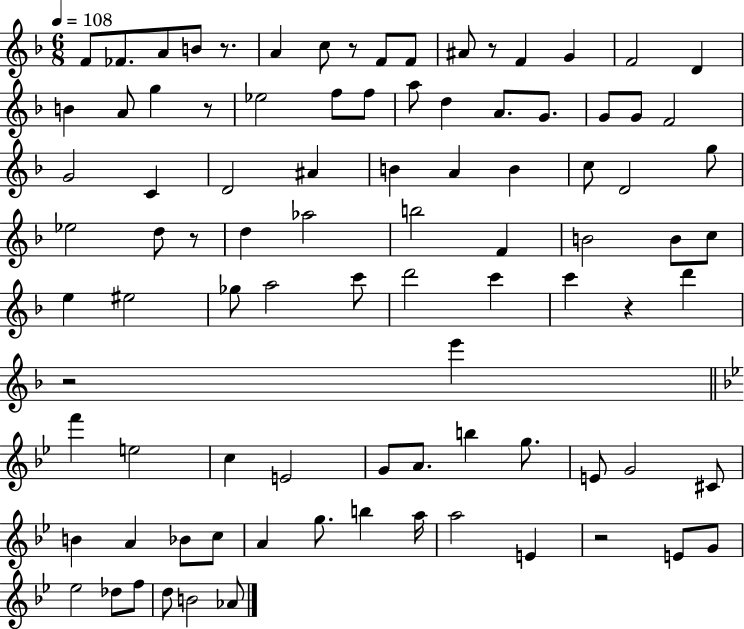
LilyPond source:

{
  \clef treble
  \numericTimeSignature
  \time 6/8
  \key f \major
  \tempo 4 = 108
  f'8 fes'8. a'8 b'8 r8. | a'4 c''8 r8 f'8 f'8 | ais'8 r8 f'4 g'4 | f'2 d'4 | \break b'4 a'8 g''4 r8 | ees''2 f''8 f''8 | a''8 d''4 a'8. g'8. | g'8 g'8 f'2 | \break g'2 c'4 | d'2 ais'4 | b'4 a'4 b'4 | c''8 d'2 g''8 | \break ees''2 d''8 r8 | d''4 aes''2 | b''2 f'4 | b'2 b'8 c''8 | \break e''4 eis''2 | ges''8 a''2 c'''8 | d'''2 c'''4 | c'''4 r4 d'''4 | \break r2 e'''4 | \bar "||" \break \key bes \major f'''4 e''2 | c''4 e'2 | g'8 a'8. b''4 g''8. | e'8 g'2 cis'8 | \break b'4 a'4 bes'8 c''8 | a'4 g''8. b''4 a''16 | a''2 e'4 | r2 e'8 g'8 | \break ees''2 des''8 f''8 | d''8 b'2 aes'8 | \bar "|."
}